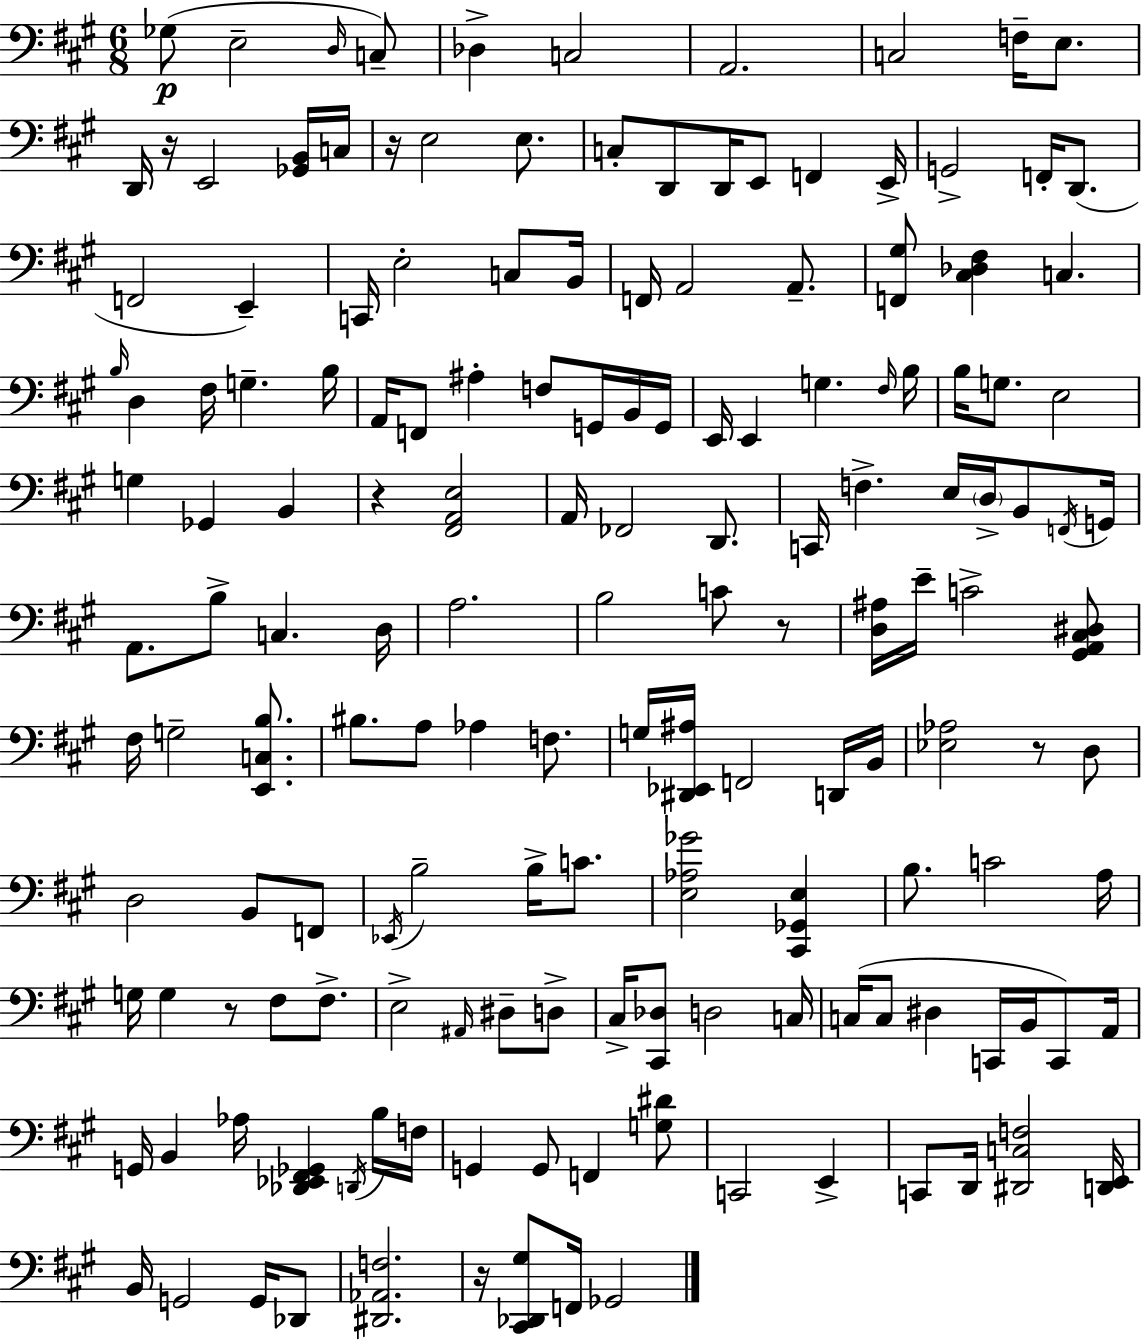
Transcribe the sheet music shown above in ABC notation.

X:1
T:
M:6/8
L:1/8
K:A clef=bass
(!p!_G, !tenuto!E,4 {D,/2} !tenuto!=C,) | !accent!_D,2 =C,4 | A,,6 | =C,4 !tenuto!=F,/2 E,3/2 |
D,,/2 z/2 E,,4 [_G,,B,,]/2 =C,/2 | z/2 E,4 E,3/2 | .=C, D,, D,,/2 E,, =F,,2 !accent!E,,/2 | !accent!=G,,4 .=F,,/2 (D,,3/2 |
=F,,4 !tenuto!E,,2) | =C,,/2 .E,4 =C, B,,/2 | =F,,/2 A,,4 !tenuto!A,,3/2 | [=F,,G,] [C,_D,^F,]2 =C,3 |
{B,/2} D,2 F,/2 !tenuto!=G,3 B,/2 | A,,/2 =F,, .^A,2 =F, =G,,/2 B,,/2 =G,,/2 | E,,/2 E,,2 =G,3 {F,/2} B,/2 | B,/2 =G,3/2 E,4 |
=G,2 _G,,2 B,,2 | z2 [F,,A,,E,]4 | A,,/2 _F,,4 D,,3/2 | =C,,/2 !accent!=F,3 E,/2 !accent!D,/2 B,, {/=F,,/2} =G,,/2 |
A,,3/2 !accent!B, =C,3 D,/2 | A,6 | B,4 =C z | [D,^A,]/2 !tenuto!E/2 !accent!=C4 [G,,=A,,^C,^D,] |
F,/2 !tenuto!=G,4 [E,,=C,B,]3/2 | ^B,3/2 A, _A,2 =F,3/2 | =G,/2 [^D,,_E,,^A,]/2 =F,,4 =D,,/2 B,,/2 | [_E,_A,]4 z D, |
D,4 B,, =F,, | {/_E,,/2} !tenuto!B,4 !accent!B,/2 =C3/2 | [E,_A,_G]4 [C,,_G,,E,]2 | B,3/2 =C4 A,/2 |
=G,/2 =G,2 z F, !accent!F,3/2 | !accent!E,4 {^A,,/2} !tenuto!^D, !accent!=D, | !accent!C,/2 [C,,_D,] =D,4 =C,/2 | (=C,/2 =C, ^D,2 =C,,/2 B,,/2 =C,,) A,,/2 |
=G,,/2 B,,2 _A,/2 [_D,,_E,,F,,_G,,]2 {/=D,,/2} B,/2 =F,/2 | =G,,2 =G,, =F,,2 [=G,^D] | =C,,4 !accent!E,,2 | =C,, D,,/2 [^D,,=C,=F,]4 [=D,,E,,]/2 |
B,,/2 =G,,4 =G,,/2 _D,, | [^D,,_A,,=F,]6 | z/2 [C,,_D,,G,] =F,,/2 _G,,4 |]